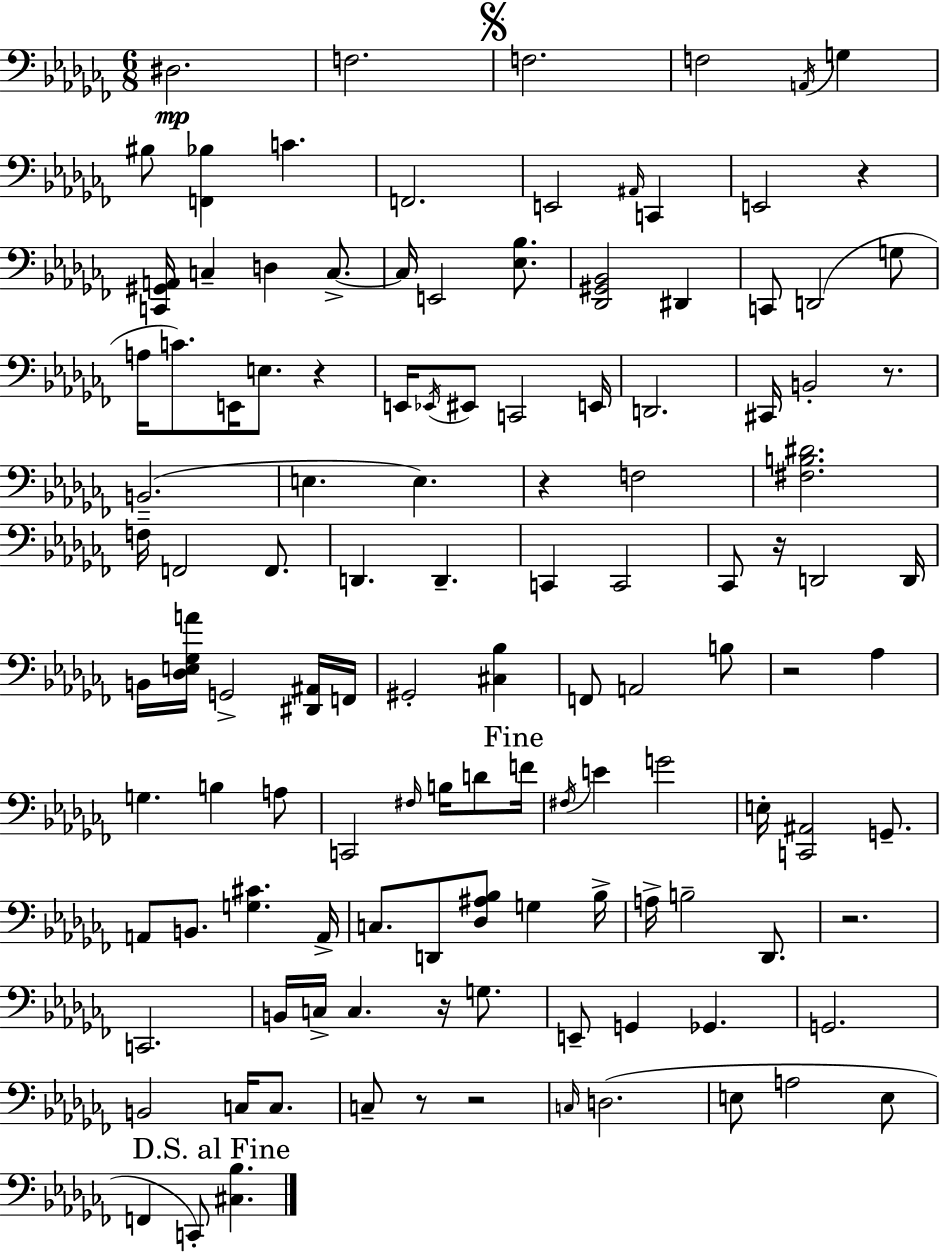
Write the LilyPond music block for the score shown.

{
  \clef bass
  \numericTimeSignature
  \time 6/8
  \key aes \minor
  dis2.\mp | f2. | \mark \markup { \musicglyph "scripts.segno" } f2. | f2 \acciaccatura { a,16 } g4 | \break bis8 <f, bes>4 c'4. | f,2. | e,2 \grace { ais,16 } c,4 | e,2 r4 | \break <c, gis, a,>16 c4-- d4 c8.->~ | c16 e,2 <ees bes>8. | <des, gis, bes,>2 dis,4 | c,8 d,2( g8 | \break a16 c'8.) e,16 e8. r4 | e,16 \acciaccatura { ees,16 } eis,8 c,2 e,16 | d,2. | cis,16 b,2-. r8. | \break b,2.--( | e4. e4.) | r4 f2 | <fis b dis'>2. | \break f16-- f,2 f,8. | d,4. d,4.-- | c,4 c,2 | ces,8 r16 d,2 d,16 | \break b,16 <des e ges a'>16 g,2-> <dis, ais,>16 f,16 | gis,2-. <cis bes>4 | f,8 a,2 b8 | r2 aes4 | \break g4. b4 a8 | c,2 \grace { fis16 } b16 d'8 f'16 | \once \override Score.RehearsalMark.break-visibility = #begin-of-line-invisible \once \override Score.RehearsalMark.self-alignment-X = #RIGHT \mark "Fine" \acciaccatura { fis16 } e'4 g'2 | e16-. <c, ais,>2 g,8.-- | \break a,8 b,8. <g cis'>4. a,16-> | c8. d,8 <des ais bes>8 g4 bes16-> | a16-> b2-- des,8. | r2. | \break c,2. | b,16 c16-> c4. r16 g8. | e,8-- g,4 ges,4. | g,2. | \break b,2 c16 c8. | c8-- r8 r2 | \grace { c16 } d2.( | e8 a2 e8 | \break f,4 c,8-.) <cis bes>4. | \once \override Score.RehearsalMark.break-visibility = #begin-of-line-invisible \once \override Score.RehearsalMark.self-alignment-X = #RIGHT \mark "D.S. al Fine" \bar "|."
}